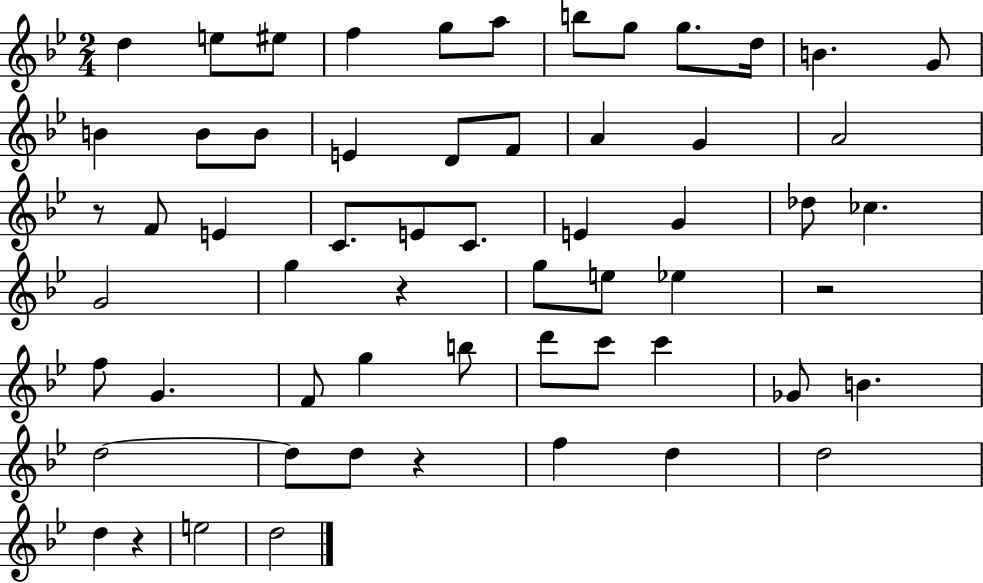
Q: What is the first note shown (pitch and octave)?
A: D5